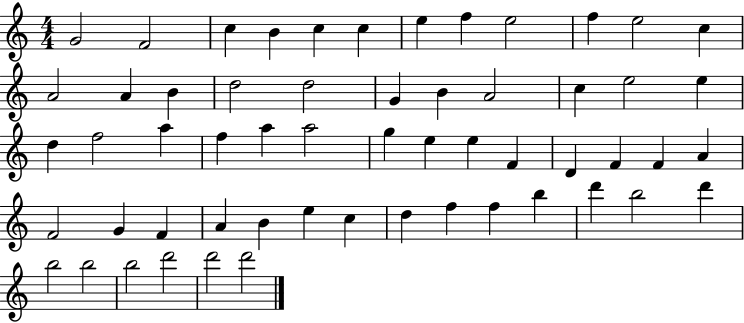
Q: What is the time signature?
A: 4/4